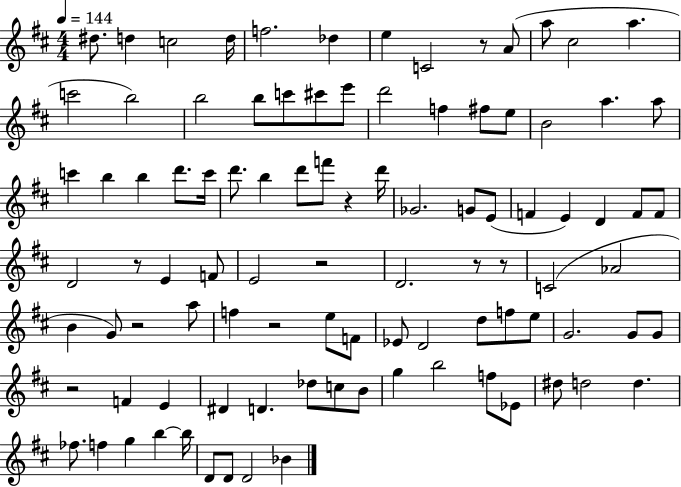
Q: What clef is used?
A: treble